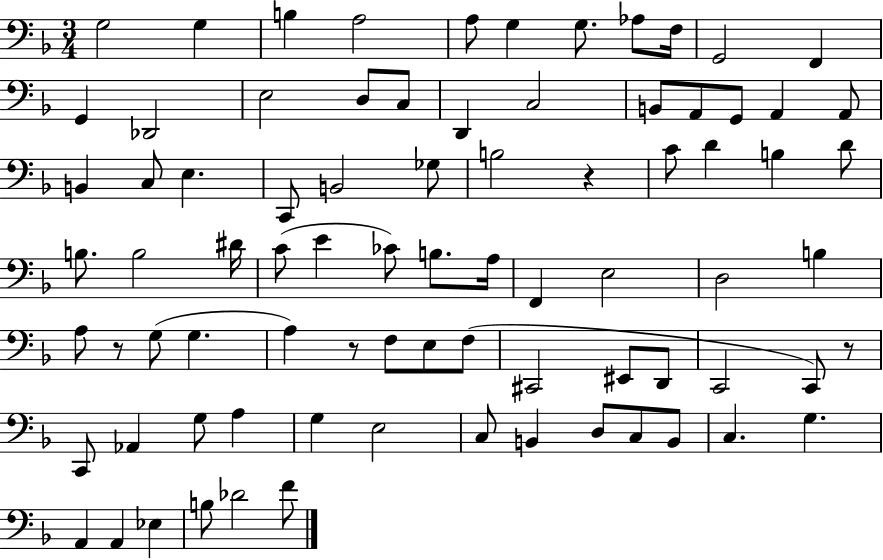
X:1
T:
M:3/4
L:1/8
K:F clef=bass
G,4 G,2 | =B,2 A,4 | A, G,2 G,3/2 _A, F,/2 | G,,4 F,,2 |
G,,2 _D,,4 | E,4 D, C, | D,,2 C,4 | =B,, A,, G,, A,,2 A,, |
=B,,2 C, E,3 | C,, =B,,4 _G, | =B,4 z2 | C D2 =B,2 D |
=B,3/2 =B,4 ^D/2 | (C E2 _C) =B,3/2 A,/2 | F,,2 E,4 | D,4 =B,2 |
A, z (G, G,3 | A,2) z F, E, (F, | ^C,,4 ^E,, D,, | C,,4 C,,) z |
C,, _A,,2 G, =A,2 | G,2 E,4 | C, =B,,2 D, C, =B,, | C,3 G,3 |
A,,2 A,,2 _E,2 | =B, _D4 F |]